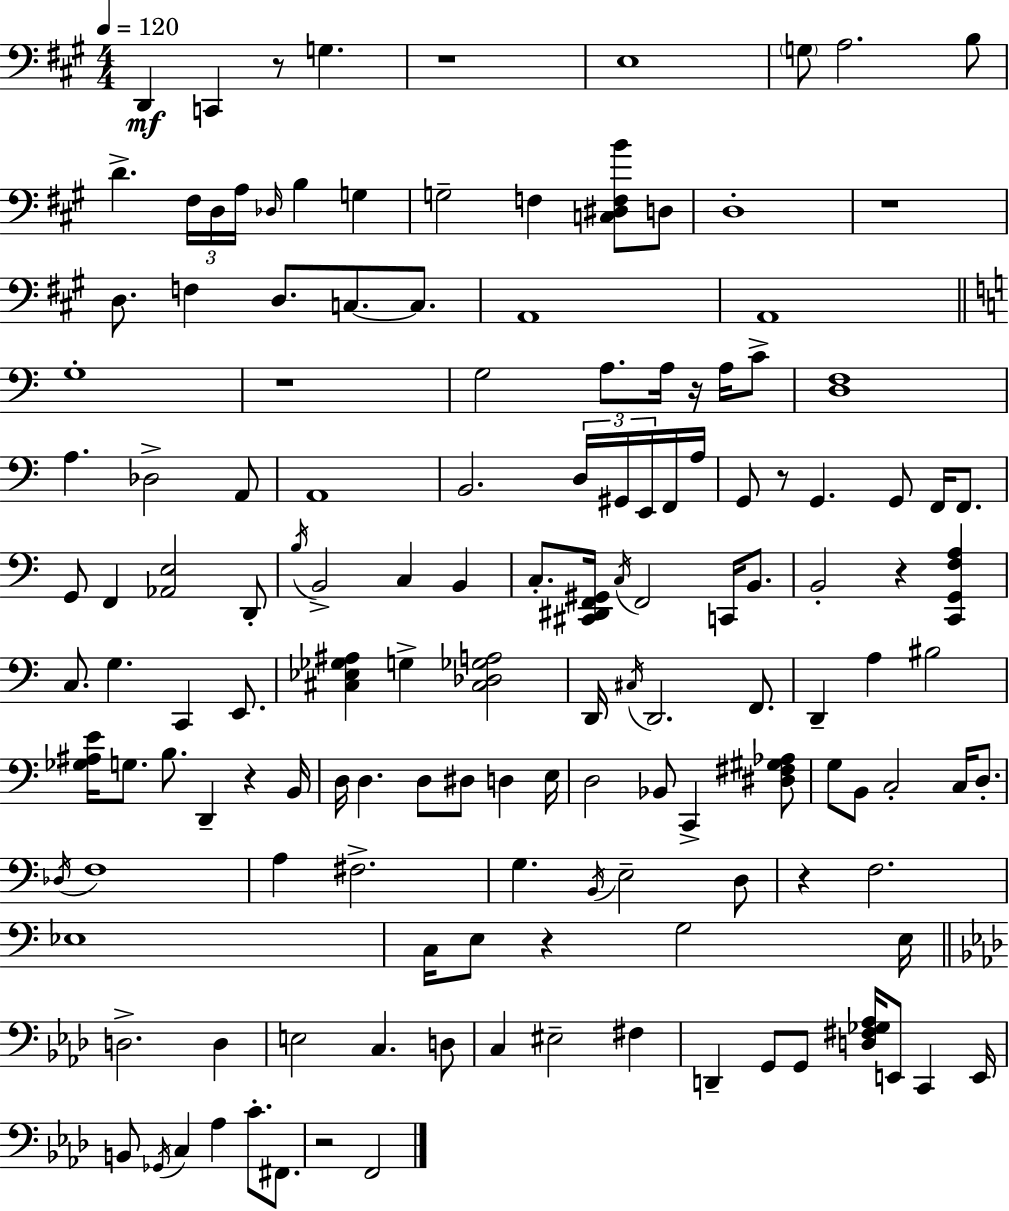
D2/q C2/q R/e G3/q. R/w E3/w G3/e A3/h. B3/e D4/q. 3(F#3/s D3/s A3/s) {Db3/s} B3/q G3/q G3/h F3/q [C3,D#3,F3,B4]/e D3/e D3/w R/w D3/e. F3/q D3/e. C3/e. C3/e. A2/w A2/w G3/w R/w G3/h A3/e. A3/s R/s A3/s C4/e [D3,F3]/w A3/q. Db3/h A2/e A2/w B2/h. 3(D3/s G#2/s E2/s) F2/s A3/s G2/e R/e G2/q. G2/e F2/s F2/e. G2/e F2/q [Ab2,E3]/h D2/e {B3/s} B2/h C3/q B2/q C3/e. [C#2,D#2,F2,G#2]/s {C3/s} F2/h C2/s B2/e. B2/h R/q [C2,G2,F3,A3]/q C3/e. G3/q. C2/q E2/e. [C#3,Eb3,Gb3,A#3]/q G3/q [C#3,Db3,Gb3,A3]/h D2/s {C#3/s} D2/h. F2/e. D2/q A3/q B#3/h [Gb3,A#3,E4]/s G3/e. B3/e. D2/q R/q B2/s D3/s D3/q. D3/e D#3/e D3/q E3/s D3/h Bb2/e C2/q [D#3,F#3,G#3,Ab3]/e G3/e B2/e C3/h C3/s D3/e. {Db3/s} F3/w A3/q F#3/h. G3/q. {B2/s} E3/h D3/e R/q F3/h. Eb3/w C3/s E3/e R/q G3/h E3/s D3/h. D3/q E3/h C3/q. D3/e C3/q E#3/h F#3/q D2/q G2/e G2/e [D3,F#3,Gb3,Ab3]/s E2/e C2/q E2/s B2/e {Gb2/s} C3/q Ab3/q C4/e. F#2/e. R/h F2/h